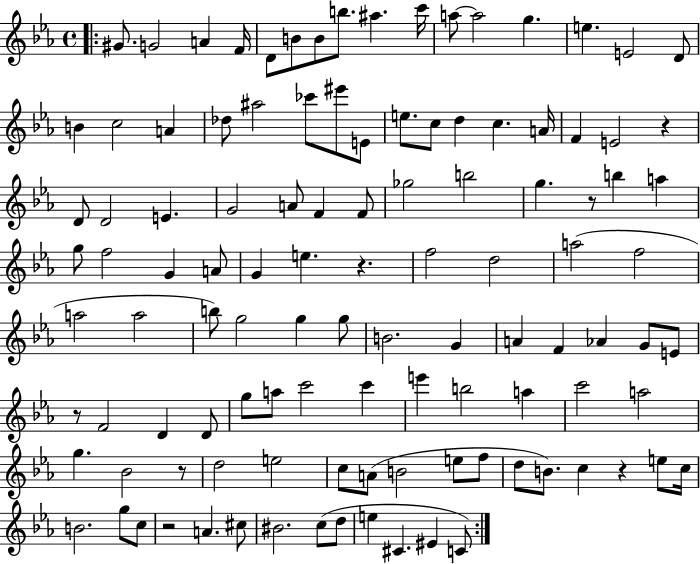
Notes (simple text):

G#4/e. G4/h A4/q F4/s D4/e B4/e B4/e B5/e. A#5/q. C6/s A5/e A5/h G5/q. E5/q. E4/h D4/e B4/q C5/h A4/q Db5/e A#5/h Cb6/e E#6/e E4/e E5/e. C5/e D5/q C5/q. A4/s F4/q E4/h R/q D4/e D4/h E4/q. G4/h A4/e F4/q F4/e Gb5/h B5/h G5/q. R/e B5/q A5/q G5/e F5/h G4/q A4/e G4/q E5/q. R/q. F5/h D5/h A5/h F5/h A5/h A5/h B5/e G5/h G5/q G5/e B4/h. G4/q A4/q F4/q Ab4/q G4/e E4/e R/e F4/h D4/q D4/e G5/e A5/e C6/h C6/q E6/q B5/h A5/q C6/h A5/h G5/q. Bb4/h R/e D5/h E5/h C5/e A4/e B4/h E5/e F5/e D5/e B4/e. C5/q R/q E5/e C5/s B4/h. G5/e C5/e R/h A4/q. C#5/e B#4/h. C5/e D5/e E5/q C#4/q. E#4/q C4/e